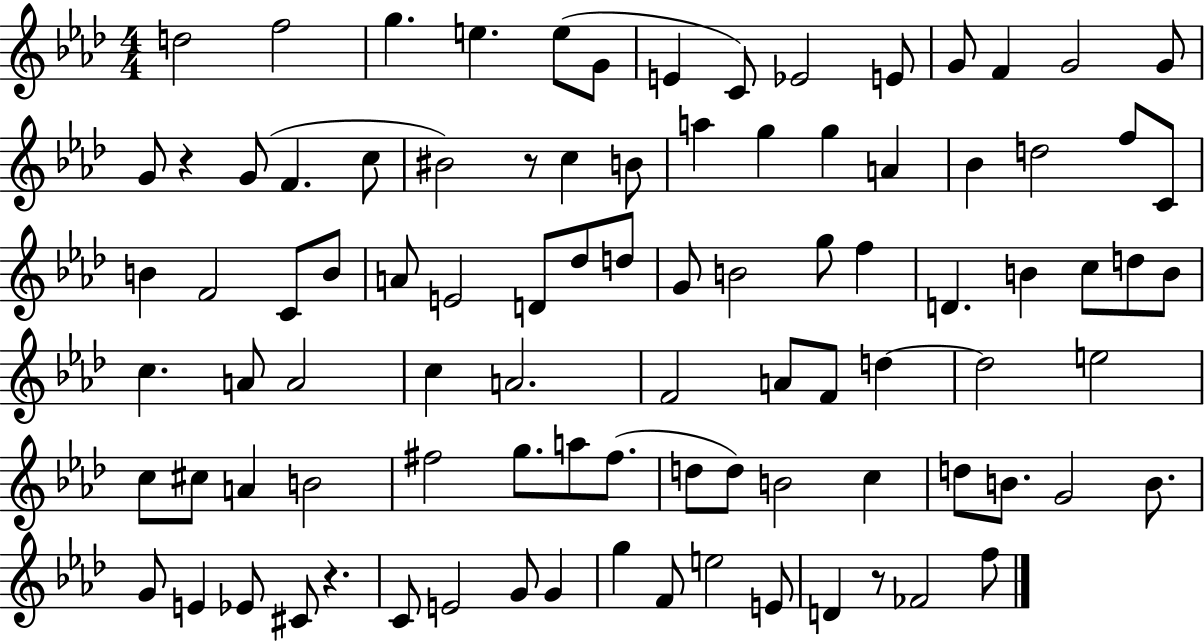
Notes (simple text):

D5/h F5/h G5/q. E5/q. E5/e G4/e E4/q C4/e Eb4/h E4/e G4/e F4/q G4/h G4/e G4/e R/q G4/e F4/q. C5/e B#4/h R/e C5/q B4/e A5/q G5/q G5/q A4/q Bb4/q D5/h F5/e C4/e B4/q F4/h C4/e B4/e A4/e E4/h D4/e Db5/e D5/e G4/e B4/h G5/e F5/q D4/q. B4/q C5/e D5/e B4/e C5/q. A4/e A4/h C5/q A4/h. F4/h A4/e F4/e D5/q D5/h E5/h C5/e C#5/e A4/q B4/h F#5/h G5/e. A5/e F#5/e. D5/e D5/e B4/h C5/q D5/e B4/e. G4/h B4/e. G4/e E4/q Eb4/e C#4/e R/q. C4/e E4/h G4/e G4/q G5/q F4/e E5/h E4/e D4/q R/e Fb4/h F5/e